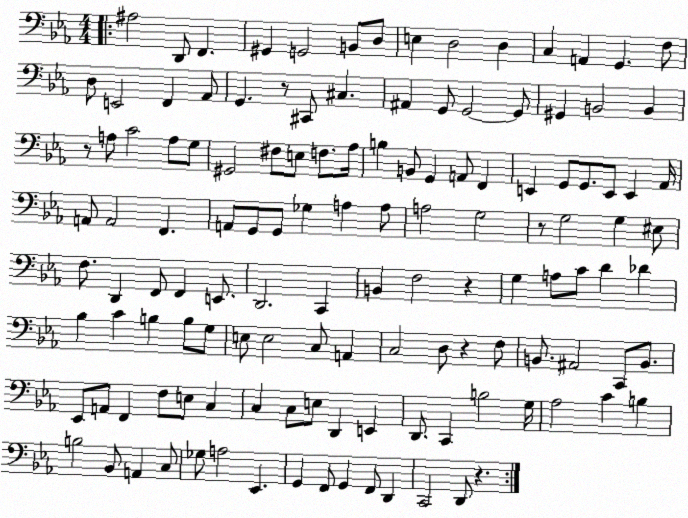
X:1
T:
M:4/4
L:1/8
K:Eb clef=bass
|: ^A,4 D,, F,,3 | ^G,,2 =G,,4 =B,, D, | =E,2 D,4 D,2 | C,2 =A,,2 G,,3 F, |
D, =E,,4 F,,2 A,, | G,,3 z ^C,, ^C,3 | ^A,,2 G,, G,,4- G,, | ^G,,2 =B,,4 =B,,2 |
z =A, C4 =A, G, | ^G,,4 ^F, =E, =F,3/2 A,/2 | =B,2 =B,, G,,2 =A,, F,,2 | =E,,2 G,, G,,3/2 =E,, =E,,2 A,,/2 |
=A,, =A,,4 F,,3 | =A,, G,, G,, _G,2 =A,2 =A, | =A,4 G,4 | z G,4 G,2 ^E, |
F,3/2 D,,2 F,, F,,2 =E,,3/2 | D,,6 C,,2 | =B,,2 F,4 z2 | G,2 =A, C D2 _D2 |
B,2 C2 =B,2 =B, G, | =E, =E,4 C, =A,,2 | C,4 D, z2 F, | =B,,3/2 ^A,,4 C,, =B,,3/2 |
E,, =A,, F,,2 F, =E, C,2 | C,2 C, =E, D,,2 =E,,2 | D,,3/2 C,,2 =B,4 G,/2 | A,4 C2 =B,2 |
=B,4 _B,, =A,,2 C, | _G, =A,4 E,,3 | G,,2 F,, G,,2 F,, D,,2 | C,,4 D,, z3 :|